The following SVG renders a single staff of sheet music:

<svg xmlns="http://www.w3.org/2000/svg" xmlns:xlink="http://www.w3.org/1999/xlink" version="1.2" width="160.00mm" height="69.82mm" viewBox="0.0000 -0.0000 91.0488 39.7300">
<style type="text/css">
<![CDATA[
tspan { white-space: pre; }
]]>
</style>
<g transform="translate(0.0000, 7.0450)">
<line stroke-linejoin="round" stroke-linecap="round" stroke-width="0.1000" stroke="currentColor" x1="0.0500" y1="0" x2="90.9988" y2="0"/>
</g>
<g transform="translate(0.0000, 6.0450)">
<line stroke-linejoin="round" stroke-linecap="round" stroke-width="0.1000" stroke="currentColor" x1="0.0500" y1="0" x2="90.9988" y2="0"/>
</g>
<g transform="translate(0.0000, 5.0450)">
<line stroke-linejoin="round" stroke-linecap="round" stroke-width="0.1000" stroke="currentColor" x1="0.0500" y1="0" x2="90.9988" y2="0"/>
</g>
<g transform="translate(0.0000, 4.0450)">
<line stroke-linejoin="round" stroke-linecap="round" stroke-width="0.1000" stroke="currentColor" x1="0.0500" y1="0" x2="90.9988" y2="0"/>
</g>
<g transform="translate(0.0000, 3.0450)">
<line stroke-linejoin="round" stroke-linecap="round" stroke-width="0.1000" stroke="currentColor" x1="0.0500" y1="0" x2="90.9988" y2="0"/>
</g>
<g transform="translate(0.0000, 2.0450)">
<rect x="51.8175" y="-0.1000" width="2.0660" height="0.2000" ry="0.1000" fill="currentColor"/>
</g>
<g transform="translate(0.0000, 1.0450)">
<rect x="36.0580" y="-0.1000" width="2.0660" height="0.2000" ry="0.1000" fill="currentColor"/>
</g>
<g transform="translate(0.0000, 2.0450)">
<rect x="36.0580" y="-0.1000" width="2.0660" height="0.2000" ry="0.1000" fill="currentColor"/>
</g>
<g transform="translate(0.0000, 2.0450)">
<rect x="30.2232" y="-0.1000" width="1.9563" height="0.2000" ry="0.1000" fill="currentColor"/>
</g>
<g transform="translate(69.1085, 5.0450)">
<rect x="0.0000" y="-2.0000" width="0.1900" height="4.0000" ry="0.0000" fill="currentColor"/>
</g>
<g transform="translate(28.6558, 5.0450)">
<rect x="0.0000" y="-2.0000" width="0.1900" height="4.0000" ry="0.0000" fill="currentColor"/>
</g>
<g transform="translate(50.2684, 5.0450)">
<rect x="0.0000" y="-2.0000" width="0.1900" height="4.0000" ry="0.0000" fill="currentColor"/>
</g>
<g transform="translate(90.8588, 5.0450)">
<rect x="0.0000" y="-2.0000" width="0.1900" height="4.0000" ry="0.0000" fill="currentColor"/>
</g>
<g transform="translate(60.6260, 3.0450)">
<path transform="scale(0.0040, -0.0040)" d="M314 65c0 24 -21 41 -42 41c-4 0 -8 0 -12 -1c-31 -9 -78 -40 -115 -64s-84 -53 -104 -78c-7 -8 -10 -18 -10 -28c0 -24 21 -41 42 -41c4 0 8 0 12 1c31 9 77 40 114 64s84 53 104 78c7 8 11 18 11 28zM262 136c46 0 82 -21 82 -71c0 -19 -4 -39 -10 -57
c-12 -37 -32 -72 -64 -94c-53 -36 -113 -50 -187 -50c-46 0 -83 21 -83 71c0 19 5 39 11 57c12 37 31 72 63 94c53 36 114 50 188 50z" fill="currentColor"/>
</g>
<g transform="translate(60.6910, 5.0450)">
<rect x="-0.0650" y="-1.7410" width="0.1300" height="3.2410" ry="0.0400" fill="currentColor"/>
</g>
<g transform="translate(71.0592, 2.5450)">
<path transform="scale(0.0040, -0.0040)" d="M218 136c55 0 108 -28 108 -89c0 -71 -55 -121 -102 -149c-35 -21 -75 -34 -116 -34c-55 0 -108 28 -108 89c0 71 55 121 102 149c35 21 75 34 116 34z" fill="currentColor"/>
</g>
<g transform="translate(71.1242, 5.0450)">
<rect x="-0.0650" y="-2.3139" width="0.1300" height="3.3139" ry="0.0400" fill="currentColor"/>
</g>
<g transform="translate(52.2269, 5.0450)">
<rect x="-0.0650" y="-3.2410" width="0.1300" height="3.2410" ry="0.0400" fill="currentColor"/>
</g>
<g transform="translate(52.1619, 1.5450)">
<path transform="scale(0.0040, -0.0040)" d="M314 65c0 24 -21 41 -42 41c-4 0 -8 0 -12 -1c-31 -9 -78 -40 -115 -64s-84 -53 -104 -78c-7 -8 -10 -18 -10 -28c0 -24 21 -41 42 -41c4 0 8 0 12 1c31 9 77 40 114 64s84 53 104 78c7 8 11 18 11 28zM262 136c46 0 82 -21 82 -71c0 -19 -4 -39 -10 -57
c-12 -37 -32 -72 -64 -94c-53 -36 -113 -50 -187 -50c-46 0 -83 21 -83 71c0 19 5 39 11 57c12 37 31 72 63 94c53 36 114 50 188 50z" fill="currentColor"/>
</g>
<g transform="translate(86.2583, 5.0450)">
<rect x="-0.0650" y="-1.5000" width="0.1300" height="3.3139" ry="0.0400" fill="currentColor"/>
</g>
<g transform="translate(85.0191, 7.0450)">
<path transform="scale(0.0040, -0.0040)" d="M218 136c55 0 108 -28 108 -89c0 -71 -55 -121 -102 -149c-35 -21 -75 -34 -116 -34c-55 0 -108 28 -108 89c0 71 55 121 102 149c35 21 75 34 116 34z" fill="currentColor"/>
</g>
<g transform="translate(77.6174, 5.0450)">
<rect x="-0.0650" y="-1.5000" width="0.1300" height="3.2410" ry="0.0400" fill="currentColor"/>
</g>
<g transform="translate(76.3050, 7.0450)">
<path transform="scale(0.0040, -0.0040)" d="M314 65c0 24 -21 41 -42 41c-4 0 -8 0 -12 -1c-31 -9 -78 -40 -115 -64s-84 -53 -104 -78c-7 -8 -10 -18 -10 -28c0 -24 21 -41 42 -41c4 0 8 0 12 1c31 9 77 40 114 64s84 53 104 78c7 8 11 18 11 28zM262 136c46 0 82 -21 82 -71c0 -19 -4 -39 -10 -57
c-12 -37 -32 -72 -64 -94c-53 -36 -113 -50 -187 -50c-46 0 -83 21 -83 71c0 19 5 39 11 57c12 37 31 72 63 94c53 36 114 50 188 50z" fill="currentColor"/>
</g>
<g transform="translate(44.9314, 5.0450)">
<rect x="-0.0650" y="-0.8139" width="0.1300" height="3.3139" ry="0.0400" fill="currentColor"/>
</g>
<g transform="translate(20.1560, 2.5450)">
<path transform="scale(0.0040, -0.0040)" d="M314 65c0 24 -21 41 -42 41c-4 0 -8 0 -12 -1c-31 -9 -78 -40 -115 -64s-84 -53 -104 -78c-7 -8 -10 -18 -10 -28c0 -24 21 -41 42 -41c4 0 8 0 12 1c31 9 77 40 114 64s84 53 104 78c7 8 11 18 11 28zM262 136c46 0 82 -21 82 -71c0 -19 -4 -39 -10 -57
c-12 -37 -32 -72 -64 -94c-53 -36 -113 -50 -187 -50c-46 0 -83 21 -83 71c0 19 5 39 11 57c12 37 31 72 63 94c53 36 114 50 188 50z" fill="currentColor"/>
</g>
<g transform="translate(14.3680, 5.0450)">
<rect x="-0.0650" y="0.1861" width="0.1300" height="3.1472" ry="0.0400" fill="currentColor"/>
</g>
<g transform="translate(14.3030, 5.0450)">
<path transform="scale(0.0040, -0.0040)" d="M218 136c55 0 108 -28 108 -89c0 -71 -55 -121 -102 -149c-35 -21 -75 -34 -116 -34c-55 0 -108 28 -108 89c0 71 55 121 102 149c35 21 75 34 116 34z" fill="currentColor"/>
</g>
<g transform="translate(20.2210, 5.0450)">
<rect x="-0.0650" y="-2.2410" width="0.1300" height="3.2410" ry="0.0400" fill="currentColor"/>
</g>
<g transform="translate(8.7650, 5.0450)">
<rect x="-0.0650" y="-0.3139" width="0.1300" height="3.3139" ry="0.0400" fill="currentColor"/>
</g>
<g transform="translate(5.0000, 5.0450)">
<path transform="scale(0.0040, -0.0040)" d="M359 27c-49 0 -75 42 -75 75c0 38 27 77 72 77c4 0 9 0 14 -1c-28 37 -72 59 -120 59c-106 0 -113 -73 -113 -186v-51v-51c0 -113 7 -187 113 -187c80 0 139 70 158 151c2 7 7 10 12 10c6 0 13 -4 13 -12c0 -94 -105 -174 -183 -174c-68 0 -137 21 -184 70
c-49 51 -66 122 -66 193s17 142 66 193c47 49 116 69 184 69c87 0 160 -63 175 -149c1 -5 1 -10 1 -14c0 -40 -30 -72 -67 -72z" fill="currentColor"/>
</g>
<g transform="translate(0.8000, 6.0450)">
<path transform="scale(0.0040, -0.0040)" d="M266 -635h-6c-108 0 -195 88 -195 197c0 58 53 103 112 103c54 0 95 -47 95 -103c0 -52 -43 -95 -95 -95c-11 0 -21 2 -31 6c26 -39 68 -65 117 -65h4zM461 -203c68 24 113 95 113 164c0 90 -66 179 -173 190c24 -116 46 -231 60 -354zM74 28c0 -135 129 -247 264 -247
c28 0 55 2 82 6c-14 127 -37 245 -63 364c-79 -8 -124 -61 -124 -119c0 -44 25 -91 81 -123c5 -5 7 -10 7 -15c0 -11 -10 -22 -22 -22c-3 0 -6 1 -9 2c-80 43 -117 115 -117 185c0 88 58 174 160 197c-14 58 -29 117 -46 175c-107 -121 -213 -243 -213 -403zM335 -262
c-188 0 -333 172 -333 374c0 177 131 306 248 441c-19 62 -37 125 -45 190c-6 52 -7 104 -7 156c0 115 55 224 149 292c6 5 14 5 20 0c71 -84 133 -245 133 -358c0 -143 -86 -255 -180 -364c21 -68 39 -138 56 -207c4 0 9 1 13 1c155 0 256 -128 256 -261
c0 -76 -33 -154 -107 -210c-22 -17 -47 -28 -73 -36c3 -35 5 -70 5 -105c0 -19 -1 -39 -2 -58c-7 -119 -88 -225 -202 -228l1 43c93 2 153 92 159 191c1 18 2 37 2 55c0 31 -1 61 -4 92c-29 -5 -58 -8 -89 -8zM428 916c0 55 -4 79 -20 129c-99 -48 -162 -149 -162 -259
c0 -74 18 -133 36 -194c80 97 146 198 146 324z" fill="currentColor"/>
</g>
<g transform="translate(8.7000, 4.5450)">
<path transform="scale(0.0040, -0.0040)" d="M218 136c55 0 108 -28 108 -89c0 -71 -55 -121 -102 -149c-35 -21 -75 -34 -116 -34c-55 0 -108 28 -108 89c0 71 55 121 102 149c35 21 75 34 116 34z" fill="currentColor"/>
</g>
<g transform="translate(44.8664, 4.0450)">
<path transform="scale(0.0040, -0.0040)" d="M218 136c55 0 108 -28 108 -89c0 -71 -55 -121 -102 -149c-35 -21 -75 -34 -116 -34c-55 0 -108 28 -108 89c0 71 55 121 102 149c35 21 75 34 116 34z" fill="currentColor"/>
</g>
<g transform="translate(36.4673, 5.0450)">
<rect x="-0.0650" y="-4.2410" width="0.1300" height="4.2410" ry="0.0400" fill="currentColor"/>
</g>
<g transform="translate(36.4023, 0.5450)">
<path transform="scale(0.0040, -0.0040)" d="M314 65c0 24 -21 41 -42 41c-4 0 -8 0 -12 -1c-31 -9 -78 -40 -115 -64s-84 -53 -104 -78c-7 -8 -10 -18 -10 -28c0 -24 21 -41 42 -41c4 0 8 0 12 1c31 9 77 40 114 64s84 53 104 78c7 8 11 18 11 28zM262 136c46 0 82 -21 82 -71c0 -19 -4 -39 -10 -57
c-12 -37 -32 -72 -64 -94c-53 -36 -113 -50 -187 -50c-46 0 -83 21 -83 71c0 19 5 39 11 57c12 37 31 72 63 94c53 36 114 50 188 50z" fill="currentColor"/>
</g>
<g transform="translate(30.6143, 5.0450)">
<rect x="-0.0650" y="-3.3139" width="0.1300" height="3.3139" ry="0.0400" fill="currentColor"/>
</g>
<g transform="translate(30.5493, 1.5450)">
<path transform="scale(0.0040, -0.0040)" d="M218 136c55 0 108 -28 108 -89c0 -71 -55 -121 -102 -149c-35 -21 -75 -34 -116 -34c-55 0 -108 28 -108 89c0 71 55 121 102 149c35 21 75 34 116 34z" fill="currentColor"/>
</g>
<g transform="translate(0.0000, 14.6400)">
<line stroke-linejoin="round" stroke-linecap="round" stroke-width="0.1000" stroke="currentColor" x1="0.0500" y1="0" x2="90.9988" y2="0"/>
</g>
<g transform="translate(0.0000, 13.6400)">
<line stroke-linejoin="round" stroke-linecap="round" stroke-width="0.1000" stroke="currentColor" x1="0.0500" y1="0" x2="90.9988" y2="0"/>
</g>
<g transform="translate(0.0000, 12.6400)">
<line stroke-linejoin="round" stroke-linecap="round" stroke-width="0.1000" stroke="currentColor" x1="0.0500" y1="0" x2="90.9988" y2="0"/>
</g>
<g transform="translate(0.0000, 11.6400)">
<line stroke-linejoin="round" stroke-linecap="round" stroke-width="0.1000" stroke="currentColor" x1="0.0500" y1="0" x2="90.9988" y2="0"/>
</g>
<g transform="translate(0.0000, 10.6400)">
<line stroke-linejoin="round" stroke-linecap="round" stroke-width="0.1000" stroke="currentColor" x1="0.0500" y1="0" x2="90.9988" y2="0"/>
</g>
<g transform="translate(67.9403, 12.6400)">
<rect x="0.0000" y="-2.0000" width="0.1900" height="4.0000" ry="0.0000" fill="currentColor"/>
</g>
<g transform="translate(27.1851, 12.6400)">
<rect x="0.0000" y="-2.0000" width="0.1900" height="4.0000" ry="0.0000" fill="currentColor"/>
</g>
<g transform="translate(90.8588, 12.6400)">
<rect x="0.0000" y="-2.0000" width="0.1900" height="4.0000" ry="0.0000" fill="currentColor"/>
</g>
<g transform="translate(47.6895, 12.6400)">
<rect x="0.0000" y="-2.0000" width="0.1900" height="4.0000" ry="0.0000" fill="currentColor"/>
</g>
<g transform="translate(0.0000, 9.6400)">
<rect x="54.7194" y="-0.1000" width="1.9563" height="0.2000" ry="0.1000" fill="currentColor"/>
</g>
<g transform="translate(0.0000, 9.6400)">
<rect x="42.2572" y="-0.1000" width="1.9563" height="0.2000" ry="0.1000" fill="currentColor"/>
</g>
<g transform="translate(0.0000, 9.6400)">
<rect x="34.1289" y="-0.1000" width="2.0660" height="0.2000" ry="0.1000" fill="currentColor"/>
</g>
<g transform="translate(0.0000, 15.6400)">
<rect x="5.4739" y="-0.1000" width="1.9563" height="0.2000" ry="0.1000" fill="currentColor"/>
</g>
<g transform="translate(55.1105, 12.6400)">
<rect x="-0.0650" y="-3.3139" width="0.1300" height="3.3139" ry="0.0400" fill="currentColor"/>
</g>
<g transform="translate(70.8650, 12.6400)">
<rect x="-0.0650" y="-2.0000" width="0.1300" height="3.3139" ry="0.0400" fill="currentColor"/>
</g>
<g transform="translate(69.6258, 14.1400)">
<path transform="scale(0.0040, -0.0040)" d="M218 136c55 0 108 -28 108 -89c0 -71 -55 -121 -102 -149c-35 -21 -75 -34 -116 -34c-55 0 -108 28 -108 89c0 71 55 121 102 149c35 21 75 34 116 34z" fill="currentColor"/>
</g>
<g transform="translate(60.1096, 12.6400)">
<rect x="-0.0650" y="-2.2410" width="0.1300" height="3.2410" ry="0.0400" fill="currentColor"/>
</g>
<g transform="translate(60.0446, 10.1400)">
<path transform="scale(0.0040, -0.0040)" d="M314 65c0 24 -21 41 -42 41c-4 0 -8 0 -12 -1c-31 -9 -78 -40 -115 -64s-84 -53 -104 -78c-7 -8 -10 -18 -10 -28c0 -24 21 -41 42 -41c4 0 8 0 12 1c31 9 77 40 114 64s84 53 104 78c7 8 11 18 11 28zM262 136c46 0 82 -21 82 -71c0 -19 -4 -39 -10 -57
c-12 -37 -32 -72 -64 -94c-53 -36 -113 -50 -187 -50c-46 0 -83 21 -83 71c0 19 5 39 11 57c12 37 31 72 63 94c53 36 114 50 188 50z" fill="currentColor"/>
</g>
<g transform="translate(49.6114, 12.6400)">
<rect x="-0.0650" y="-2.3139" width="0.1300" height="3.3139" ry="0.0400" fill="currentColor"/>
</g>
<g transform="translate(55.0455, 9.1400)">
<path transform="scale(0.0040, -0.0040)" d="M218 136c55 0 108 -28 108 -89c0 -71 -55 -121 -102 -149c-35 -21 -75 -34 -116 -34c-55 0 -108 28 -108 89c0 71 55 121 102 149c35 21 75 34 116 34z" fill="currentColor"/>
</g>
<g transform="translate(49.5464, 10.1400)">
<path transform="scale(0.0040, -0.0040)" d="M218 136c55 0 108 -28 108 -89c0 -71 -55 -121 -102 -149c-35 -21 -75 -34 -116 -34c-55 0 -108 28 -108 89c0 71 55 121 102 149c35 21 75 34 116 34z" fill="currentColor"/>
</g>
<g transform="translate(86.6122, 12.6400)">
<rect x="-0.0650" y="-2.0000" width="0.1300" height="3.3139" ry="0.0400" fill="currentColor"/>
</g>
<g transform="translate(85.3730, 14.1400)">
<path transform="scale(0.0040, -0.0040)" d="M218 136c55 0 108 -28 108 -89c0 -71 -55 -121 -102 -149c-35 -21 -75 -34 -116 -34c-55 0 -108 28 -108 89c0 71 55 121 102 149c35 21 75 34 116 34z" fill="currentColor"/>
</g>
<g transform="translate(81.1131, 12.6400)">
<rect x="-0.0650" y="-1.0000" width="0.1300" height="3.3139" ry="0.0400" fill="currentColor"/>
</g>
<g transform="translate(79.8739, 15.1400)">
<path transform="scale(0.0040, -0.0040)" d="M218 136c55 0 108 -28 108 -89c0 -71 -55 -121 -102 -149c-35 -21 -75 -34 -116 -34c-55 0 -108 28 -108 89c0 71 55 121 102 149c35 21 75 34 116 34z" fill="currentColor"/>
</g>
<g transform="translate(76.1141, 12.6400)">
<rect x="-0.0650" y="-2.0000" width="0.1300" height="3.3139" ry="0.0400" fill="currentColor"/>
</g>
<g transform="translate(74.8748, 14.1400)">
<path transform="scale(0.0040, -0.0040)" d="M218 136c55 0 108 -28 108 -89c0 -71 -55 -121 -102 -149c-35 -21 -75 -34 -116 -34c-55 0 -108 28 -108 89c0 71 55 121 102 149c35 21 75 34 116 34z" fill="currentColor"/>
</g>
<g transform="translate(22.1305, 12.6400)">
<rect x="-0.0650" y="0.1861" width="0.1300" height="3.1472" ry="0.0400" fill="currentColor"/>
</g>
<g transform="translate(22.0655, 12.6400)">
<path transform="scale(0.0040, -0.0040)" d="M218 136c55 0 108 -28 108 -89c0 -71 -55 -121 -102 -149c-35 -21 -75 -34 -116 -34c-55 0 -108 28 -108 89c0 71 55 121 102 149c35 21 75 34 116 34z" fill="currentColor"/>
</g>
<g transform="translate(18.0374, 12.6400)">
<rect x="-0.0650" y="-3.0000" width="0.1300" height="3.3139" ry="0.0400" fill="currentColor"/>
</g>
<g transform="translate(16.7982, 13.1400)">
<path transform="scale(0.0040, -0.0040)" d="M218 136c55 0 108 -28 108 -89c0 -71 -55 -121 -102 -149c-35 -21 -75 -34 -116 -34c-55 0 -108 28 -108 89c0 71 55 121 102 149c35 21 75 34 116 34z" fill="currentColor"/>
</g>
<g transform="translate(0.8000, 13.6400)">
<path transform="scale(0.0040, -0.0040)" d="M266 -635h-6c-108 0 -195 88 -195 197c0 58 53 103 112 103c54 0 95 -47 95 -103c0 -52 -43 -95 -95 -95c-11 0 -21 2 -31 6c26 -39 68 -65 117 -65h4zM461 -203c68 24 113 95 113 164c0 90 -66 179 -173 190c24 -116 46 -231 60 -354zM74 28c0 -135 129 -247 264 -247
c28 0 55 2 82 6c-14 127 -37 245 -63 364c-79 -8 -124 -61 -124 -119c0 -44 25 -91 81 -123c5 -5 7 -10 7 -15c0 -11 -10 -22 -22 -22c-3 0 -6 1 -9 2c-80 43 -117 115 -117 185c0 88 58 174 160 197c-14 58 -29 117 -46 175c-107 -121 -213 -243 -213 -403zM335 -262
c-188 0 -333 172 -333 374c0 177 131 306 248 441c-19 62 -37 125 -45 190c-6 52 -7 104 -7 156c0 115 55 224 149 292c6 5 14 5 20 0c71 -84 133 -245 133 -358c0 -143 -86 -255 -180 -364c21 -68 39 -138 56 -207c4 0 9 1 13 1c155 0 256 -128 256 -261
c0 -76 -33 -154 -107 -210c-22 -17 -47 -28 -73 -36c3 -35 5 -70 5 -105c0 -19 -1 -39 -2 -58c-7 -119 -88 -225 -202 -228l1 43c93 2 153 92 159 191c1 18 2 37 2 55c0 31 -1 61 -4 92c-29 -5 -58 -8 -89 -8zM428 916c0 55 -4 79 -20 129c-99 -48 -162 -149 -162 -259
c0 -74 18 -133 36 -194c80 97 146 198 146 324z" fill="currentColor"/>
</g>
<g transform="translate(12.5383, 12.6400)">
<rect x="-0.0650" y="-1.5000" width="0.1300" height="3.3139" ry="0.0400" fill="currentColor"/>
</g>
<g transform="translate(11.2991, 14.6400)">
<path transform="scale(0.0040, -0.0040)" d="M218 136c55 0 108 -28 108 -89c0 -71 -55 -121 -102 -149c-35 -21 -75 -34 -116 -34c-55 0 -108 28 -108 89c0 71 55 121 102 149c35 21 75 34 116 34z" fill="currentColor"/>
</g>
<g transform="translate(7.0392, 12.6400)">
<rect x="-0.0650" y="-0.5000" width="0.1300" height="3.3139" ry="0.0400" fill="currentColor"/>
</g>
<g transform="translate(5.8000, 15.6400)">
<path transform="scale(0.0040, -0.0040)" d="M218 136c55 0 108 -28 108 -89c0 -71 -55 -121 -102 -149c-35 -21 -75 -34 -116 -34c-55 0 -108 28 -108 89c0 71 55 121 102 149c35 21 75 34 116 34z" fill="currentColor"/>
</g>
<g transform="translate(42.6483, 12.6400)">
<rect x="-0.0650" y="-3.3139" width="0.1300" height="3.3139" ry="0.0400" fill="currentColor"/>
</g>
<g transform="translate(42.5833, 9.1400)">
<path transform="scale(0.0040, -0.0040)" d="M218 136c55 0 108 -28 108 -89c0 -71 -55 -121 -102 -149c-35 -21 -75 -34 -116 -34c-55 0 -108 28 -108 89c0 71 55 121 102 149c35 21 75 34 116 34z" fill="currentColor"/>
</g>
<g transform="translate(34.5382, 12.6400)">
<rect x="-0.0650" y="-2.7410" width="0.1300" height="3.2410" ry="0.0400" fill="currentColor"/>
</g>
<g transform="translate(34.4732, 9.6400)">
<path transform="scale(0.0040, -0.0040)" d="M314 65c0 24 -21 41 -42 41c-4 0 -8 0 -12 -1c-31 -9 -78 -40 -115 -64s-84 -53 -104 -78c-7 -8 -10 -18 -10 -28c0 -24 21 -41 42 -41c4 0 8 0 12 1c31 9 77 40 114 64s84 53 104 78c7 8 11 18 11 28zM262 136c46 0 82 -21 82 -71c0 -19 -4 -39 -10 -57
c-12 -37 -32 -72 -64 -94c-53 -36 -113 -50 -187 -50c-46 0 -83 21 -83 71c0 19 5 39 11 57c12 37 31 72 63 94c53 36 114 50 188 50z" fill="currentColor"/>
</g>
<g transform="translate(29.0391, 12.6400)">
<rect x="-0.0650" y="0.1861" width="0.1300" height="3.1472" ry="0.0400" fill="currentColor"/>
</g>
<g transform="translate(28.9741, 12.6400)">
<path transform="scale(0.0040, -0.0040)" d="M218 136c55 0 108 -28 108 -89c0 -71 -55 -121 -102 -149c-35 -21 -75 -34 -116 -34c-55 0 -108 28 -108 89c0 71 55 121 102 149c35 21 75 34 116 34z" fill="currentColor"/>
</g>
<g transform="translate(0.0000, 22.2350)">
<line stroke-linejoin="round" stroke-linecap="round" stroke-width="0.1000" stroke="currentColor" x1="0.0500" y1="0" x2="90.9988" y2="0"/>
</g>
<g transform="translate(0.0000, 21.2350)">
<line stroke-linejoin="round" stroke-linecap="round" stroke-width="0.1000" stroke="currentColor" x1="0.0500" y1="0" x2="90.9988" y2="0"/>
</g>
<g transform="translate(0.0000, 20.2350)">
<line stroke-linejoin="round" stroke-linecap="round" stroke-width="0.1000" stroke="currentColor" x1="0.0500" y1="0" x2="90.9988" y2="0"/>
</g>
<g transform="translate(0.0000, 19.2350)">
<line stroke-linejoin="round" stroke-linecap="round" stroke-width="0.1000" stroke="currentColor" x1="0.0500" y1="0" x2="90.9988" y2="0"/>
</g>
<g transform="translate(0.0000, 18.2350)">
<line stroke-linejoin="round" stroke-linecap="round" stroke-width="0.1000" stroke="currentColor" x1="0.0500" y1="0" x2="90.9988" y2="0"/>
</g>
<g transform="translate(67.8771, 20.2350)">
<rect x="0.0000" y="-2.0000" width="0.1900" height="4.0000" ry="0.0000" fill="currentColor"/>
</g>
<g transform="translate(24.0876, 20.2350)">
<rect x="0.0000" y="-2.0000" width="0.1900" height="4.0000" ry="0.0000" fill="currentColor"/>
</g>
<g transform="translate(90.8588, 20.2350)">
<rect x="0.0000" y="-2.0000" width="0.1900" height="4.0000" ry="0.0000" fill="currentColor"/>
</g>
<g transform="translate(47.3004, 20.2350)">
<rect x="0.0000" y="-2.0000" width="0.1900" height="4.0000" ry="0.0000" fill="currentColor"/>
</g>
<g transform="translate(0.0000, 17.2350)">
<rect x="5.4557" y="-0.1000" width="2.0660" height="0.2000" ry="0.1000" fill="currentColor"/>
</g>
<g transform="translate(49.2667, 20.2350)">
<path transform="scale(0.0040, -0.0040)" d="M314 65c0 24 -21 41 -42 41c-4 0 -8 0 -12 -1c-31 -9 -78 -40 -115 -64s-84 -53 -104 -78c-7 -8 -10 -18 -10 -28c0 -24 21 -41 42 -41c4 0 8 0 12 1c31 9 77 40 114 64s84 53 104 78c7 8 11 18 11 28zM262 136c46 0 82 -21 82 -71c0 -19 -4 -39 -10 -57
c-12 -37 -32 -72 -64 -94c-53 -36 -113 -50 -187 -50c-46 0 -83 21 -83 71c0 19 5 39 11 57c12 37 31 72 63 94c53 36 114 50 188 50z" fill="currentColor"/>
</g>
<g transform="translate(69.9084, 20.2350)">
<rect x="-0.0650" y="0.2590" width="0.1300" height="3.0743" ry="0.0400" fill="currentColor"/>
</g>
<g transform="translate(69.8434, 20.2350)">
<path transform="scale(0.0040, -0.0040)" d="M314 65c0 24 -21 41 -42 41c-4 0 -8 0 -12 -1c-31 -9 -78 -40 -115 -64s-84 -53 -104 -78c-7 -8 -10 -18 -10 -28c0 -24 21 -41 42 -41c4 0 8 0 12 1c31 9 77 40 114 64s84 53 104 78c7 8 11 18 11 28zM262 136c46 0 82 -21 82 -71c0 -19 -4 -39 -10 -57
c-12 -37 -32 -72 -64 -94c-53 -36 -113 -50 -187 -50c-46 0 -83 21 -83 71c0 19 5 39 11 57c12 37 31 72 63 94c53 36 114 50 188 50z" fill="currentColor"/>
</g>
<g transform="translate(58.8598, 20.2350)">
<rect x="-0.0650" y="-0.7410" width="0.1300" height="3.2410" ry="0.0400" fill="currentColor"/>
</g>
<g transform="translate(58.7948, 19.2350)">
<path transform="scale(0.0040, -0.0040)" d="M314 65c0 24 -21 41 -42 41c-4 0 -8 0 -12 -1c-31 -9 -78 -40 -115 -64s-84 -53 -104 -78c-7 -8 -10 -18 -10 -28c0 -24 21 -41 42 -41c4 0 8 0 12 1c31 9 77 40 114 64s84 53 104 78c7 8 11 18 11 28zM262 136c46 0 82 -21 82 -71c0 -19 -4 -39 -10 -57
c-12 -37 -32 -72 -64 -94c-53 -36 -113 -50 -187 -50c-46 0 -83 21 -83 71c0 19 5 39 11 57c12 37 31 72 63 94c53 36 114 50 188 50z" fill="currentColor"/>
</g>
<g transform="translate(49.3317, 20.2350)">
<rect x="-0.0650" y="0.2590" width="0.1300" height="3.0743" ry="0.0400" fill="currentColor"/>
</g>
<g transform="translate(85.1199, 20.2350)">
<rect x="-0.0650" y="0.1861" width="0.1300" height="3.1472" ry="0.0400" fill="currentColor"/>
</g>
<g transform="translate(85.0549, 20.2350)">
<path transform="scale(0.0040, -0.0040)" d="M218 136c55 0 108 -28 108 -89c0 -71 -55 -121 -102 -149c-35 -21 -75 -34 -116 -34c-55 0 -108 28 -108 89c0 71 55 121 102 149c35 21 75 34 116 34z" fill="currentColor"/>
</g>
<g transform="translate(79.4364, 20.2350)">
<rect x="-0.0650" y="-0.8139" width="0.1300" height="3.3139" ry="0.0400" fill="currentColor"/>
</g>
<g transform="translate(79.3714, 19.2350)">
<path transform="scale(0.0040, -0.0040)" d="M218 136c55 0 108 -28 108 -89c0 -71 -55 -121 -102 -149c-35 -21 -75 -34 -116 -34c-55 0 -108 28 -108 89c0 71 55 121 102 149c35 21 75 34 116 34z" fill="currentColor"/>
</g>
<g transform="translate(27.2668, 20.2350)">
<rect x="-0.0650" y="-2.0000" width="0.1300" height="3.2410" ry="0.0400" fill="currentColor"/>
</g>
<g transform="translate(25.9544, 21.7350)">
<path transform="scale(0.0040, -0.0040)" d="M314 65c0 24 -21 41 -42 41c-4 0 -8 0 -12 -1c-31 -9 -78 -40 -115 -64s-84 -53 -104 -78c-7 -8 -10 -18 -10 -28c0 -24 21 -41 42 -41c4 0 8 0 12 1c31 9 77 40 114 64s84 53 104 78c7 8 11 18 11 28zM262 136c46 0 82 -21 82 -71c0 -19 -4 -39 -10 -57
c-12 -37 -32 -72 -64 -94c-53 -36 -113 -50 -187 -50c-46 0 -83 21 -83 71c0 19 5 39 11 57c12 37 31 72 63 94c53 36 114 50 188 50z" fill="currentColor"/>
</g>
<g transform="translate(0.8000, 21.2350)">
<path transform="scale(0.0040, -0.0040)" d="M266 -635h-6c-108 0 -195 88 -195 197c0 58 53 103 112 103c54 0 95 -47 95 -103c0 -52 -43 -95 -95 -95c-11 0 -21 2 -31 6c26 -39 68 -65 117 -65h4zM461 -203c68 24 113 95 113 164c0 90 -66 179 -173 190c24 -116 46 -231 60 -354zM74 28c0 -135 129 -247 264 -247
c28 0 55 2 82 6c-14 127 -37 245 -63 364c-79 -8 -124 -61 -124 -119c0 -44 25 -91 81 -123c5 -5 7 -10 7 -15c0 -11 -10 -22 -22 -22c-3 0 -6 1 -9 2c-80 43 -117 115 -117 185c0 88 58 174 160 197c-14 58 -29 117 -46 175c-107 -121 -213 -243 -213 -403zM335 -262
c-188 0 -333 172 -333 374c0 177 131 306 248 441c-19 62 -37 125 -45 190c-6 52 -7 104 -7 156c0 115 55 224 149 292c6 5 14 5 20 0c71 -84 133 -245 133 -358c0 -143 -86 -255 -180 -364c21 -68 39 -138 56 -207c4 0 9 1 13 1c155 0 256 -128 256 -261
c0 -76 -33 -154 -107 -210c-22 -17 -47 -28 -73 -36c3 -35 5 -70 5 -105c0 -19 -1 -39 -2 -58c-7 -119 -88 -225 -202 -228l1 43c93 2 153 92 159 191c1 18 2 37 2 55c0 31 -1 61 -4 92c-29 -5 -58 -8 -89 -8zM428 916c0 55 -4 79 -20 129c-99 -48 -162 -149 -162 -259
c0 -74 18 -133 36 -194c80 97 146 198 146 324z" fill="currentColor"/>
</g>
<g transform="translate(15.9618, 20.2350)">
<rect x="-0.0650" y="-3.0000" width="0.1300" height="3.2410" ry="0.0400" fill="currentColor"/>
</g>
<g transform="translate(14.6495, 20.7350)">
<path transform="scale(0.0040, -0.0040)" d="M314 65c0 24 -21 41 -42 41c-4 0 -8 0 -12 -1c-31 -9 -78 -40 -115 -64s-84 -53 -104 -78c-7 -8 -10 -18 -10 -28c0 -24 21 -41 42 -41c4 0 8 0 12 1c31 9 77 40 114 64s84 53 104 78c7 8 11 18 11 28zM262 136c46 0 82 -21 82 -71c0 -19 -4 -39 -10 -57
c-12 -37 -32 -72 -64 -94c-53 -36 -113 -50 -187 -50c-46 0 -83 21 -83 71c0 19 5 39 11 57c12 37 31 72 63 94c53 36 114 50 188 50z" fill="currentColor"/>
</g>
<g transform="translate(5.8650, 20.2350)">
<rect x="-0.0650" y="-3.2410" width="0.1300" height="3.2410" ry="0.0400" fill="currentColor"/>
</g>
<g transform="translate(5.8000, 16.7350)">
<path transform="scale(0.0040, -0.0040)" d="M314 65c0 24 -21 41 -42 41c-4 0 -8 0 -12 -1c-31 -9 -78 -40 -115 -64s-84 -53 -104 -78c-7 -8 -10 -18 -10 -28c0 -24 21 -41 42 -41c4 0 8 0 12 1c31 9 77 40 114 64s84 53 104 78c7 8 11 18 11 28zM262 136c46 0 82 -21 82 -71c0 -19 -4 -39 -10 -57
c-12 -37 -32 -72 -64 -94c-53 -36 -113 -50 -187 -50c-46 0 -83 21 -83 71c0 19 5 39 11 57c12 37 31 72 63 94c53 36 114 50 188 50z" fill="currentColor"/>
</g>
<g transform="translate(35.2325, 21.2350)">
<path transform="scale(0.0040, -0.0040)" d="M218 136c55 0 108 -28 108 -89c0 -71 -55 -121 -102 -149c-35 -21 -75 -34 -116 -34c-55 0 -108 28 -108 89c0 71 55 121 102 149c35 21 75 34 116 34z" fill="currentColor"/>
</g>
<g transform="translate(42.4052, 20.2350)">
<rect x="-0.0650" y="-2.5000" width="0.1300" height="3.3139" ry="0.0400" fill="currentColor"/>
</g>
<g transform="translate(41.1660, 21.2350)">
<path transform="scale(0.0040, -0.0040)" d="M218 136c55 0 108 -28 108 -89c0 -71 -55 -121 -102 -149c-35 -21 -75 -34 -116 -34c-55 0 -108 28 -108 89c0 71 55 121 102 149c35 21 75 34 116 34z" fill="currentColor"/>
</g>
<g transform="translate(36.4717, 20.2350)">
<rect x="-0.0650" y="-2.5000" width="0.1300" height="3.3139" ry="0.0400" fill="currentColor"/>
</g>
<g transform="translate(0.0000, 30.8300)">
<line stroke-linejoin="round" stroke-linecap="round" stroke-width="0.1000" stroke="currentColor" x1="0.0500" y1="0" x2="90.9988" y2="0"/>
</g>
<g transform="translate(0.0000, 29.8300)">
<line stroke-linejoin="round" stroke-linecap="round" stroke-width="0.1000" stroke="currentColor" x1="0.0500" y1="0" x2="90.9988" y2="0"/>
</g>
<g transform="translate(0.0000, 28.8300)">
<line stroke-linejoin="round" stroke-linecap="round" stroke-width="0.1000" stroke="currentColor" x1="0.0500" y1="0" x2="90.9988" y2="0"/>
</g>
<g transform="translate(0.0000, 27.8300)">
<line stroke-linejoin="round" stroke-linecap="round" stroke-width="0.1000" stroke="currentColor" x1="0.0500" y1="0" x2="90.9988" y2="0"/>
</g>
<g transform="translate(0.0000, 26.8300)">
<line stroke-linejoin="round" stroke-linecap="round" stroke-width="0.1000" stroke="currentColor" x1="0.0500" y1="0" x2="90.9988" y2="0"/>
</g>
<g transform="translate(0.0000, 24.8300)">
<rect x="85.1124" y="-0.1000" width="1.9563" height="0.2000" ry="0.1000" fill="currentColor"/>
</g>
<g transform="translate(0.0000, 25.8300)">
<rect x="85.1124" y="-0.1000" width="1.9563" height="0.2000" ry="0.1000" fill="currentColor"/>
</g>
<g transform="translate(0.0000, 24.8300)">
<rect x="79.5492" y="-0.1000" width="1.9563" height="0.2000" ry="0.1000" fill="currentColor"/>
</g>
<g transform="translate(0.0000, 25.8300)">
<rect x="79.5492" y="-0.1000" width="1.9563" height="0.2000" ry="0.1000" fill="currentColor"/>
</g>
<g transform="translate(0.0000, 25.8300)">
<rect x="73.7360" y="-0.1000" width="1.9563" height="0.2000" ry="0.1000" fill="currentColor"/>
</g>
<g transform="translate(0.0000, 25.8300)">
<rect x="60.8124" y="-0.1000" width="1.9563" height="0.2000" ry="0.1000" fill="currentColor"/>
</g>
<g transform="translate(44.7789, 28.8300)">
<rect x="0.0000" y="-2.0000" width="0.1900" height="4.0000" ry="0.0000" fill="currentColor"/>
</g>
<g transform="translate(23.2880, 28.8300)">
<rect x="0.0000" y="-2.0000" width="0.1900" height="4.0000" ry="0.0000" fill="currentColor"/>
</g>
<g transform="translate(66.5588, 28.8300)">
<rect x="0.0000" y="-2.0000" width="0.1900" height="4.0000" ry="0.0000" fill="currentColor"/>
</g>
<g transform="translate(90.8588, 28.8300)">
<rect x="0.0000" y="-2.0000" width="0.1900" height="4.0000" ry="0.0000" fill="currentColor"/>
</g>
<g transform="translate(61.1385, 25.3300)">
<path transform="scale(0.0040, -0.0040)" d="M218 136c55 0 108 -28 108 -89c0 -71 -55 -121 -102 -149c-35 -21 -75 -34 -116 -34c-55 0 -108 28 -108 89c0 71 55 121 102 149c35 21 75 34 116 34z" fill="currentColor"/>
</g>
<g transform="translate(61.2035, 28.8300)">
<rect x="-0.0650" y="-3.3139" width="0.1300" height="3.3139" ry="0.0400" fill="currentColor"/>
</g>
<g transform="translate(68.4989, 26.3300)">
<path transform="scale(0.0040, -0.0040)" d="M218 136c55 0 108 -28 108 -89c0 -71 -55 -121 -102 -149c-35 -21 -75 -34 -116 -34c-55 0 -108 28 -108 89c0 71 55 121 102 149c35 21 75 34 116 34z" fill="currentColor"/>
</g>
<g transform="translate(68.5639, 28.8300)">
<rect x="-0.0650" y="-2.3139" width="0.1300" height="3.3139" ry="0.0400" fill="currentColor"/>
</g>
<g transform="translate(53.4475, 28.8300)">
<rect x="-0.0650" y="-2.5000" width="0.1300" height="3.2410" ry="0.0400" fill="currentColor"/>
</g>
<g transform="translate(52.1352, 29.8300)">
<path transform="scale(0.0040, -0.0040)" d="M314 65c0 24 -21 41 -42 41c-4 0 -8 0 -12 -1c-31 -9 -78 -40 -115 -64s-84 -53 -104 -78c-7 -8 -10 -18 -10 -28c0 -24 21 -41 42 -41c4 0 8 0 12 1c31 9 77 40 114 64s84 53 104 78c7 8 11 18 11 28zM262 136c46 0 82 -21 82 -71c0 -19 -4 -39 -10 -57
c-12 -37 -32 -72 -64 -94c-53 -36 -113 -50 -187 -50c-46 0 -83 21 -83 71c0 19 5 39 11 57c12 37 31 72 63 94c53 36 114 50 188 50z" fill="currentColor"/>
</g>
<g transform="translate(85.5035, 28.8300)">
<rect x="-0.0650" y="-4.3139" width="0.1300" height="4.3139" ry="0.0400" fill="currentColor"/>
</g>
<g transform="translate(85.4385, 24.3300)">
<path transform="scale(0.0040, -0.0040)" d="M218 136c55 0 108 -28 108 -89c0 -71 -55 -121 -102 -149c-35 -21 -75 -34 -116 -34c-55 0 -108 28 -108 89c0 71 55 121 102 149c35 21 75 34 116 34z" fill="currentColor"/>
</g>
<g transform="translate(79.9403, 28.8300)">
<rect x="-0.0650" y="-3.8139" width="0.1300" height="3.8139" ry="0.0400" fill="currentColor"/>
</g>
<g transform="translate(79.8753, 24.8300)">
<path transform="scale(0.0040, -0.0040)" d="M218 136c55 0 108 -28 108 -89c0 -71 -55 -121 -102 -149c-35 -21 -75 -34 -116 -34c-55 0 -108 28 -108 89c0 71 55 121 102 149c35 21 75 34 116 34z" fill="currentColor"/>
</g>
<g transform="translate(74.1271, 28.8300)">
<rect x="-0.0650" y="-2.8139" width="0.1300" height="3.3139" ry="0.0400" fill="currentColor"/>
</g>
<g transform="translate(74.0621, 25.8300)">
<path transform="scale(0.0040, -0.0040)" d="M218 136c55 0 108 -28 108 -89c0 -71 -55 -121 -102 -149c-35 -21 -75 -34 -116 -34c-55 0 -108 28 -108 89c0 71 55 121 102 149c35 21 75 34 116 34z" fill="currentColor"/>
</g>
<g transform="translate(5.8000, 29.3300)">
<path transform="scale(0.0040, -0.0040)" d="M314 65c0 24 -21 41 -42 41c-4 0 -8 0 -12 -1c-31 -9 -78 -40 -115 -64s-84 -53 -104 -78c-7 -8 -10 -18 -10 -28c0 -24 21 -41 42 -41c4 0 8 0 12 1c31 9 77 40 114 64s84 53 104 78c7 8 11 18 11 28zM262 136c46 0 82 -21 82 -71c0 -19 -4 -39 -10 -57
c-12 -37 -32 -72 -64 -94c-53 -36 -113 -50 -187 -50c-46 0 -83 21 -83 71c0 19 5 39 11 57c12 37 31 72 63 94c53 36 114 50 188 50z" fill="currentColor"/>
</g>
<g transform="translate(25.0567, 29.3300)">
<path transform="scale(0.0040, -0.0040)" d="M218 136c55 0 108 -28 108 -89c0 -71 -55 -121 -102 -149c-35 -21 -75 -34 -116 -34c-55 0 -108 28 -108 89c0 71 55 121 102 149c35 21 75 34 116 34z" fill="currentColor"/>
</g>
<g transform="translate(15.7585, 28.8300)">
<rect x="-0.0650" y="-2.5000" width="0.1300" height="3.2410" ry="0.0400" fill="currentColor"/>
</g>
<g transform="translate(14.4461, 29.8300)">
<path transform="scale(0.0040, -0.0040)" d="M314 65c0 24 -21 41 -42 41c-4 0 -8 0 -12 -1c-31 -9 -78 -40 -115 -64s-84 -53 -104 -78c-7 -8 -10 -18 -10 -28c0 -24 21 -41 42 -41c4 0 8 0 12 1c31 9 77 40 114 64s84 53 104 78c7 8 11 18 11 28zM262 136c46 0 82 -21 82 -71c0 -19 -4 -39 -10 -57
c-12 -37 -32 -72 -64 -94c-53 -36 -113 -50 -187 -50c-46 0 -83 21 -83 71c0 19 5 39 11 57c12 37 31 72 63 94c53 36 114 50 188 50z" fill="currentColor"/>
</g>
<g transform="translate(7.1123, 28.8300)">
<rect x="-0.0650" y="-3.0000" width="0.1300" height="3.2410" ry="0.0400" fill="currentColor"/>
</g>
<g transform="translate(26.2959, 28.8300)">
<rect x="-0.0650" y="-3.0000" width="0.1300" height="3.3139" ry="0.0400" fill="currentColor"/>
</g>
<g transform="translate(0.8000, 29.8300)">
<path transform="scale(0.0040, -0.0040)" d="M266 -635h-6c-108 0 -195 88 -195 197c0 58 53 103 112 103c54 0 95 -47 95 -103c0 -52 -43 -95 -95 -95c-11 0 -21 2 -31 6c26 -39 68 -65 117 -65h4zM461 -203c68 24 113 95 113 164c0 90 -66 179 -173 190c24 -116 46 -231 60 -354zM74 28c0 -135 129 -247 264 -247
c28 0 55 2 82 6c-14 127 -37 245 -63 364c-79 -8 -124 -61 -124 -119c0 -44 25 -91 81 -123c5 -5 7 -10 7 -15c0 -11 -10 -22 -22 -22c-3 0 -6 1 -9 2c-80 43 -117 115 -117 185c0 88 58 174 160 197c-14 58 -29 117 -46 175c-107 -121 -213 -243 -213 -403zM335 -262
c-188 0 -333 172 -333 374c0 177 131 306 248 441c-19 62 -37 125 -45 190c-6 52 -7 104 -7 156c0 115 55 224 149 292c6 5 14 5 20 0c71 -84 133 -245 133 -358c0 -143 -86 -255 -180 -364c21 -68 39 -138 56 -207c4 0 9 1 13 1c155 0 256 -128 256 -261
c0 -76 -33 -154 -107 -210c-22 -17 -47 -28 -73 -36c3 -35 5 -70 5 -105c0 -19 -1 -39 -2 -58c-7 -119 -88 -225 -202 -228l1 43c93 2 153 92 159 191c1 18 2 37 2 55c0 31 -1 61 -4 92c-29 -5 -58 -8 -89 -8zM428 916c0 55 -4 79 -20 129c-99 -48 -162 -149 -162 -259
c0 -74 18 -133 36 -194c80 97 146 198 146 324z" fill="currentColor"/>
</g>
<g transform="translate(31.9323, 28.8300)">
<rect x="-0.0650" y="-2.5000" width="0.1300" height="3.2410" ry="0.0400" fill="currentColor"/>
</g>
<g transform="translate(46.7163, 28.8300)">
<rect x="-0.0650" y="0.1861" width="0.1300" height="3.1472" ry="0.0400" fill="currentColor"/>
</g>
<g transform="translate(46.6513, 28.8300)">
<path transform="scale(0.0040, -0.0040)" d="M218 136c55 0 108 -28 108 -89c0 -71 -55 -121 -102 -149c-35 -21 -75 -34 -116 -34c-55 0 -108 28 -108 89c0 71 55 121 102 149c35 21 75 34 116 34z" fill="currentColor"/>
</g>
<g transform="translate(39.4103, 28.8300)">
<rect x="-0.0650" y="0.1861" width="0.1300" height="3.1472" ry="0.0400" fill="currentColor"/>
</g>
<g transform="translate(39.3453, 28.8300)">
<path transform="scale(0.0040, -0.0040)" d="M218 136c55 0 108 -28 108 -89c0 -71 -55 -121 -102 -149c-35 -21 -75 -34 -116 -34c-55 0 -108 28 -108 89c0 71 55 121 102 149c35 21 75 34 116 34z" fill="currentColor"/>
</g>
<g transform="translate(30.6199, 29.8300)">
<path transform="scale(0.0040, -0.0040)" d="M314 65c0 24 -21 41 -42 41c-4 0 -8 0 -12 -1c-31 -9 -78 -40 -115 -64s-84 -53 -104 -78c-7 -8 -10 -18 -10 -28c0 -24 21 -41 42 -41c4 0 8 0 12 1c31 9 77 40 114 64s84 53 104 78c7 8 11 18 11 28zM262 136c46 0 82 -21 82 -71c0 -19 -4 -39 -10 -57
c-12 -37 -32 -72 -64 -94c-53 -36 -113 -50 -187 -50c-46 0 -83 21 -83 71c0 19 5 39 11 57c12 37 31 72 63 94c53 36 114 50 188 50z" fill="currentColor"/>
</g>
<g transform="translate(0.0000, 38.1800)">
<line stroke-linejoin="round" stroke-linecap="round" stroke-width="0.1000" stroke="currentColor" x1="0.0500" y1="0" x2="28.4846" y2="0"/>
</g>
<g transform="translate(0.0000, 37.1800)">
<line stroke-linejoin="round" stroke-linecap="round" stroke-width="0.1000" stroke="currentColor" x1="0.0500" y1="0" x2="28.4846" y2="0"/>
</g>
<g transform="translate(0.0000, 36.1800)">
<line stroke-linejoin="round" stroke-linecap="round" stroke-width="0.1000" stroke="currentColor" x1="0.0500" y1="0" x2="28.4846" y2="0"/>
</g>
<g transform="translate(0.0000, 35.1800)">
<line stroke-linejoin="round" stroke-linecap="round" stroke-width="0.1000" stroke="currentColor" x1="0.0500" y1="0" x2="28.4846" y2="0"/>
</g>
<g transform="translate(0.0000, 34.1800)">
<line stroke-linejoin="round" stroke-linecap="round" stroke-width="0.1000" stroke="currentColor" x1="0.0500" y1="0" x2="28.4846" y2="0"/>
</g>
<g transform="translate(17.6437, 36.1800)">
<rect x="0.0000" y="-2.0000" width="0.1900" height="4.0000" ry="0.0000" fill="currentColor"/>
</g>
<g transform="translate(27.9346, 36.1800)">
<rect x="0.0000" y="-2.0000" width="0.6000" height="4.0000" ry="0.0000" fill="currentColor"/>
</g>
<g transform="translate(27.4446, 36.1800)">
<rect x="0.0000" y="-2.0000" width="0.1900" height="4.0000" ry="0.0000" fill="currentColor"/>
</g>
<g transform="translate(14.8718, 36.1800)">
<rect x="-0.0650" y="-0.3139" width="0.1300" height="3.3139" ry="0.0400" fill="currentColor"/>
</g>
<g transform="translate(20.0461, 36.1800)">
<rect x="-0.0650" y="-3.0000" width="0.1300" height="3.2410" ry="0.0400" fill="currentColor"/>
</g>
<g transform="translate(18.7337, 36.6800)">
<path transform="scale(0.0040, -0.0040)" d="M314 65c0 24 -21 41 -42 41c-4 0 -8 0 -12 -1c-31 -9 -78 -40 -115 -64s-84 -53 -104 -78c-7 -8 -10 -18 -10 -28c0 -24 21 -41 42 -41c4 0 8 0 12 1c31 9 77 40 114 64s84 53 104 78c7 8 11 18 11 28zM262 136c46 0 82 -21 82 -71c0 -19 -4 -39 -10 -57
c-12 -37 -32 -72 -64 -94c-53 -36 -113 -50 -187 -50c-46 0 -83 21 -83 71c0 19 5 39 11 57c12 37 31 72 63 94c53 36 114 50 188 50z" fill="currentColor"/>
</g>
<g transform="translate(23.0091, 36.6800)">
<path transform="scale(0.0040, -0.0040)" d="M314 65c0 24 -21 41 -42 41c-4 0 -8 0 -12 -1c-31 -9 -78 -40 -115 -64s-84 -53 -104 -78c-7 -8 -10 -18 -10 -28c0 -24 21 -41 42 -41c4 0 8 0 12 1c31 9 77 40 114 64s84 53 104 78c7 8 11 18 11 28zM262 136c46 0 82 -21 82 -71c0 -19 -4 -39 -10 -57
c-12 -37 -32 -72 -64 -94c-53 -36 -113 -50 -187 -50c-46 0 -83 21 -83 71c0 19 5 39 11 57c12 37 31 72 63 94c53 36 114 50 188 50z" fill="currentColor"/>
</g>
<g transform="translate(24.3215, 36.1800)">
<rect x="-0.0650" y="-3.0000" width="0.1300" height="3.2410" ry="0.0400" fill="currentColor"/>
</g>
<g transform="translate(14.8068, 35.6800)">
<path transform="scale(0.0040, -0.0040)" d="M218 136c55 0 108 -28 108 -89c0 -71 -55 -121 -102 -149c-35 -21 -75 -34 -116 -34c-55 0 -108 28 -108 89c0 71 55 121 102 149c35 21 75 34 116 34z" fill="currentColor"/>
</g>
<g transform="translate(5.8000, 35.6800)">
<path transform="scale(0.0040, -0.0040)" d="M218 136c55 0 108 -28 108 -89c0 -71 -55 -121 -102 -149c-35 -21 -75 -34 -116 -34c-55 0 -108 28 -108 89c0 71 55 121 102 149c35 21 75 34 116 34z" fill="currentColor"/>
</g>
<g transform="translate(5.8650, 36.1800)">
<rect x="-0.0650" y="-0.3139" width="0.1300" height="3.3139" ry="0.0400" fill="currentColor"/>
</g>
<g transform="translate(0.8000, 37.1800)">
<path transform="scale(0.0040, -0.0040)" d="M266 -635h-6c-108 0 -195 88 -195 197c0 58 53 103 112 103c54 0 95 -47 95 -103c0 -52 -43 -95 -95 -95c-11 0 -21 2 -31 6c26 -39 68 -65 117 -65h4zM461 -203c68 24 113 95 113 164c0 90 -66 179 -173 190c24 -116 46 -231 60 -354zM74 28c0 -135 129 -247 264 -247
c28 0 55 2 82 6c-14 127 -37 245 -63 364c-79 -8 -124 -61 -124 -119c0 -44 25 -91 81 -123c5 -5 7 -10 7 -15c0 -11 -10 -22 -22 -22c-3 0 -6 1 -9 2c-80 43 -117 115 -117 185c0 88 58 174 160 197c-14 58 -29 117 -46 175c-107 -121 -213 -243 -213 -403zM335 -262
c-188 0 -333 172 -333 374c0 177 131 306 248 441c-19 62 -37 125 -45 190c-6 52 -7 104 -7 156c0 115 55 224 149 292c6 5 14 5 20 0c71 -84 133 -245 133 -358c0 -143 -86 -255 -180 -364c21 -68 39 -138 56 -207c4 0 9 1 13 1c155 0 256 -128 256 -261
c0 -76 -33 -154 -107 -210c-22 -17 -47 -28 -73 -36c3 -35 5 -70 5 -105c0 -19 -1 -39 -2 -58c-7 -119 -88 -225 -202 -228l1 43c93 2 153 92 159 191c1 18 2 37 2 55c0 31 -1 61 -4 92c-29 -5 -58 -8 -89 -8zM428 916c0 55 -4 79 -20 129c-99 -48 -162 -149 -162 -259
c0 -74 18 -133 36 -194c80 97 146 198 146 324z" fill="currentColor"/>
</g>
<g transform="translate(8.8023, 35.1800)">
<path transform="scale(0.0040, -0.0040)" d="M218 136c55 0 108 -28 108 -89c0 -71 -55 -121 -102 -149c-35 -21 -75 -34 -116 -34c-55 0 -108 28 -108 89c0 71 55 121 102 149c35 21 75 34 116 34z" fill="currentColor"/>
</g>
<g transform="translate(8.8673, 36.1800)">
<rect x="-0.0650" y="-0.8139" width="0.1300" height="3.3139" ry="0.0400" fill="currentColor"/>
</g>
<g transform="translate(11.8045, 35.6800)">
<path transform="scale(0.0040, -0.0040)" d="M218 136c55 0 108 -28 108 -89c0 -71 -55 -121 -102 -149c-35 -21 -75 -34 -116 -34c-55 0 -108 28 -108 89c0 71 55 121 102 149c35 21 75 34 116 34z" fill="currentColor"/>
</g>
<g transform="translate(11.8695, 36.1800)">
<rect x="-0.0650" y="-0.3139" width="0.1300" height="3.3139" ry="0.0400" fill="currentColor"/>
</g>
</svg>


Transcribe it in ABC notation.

X:1
T:
M:C
L:1/8
K:C
c2 B2 g4 | b2 d'4 d2 | b4 f4 | g2 E4 E2 |
C2 E2 A2 B2 | B2 a4 b2 | g2 b2 g4 | F2 F2 D2 F2 |
b4 A4 | F4 G2 G2 | B4 d4 | B4 d2 B2 |
A4 G4 | A2 G4 B2 | B2 G4 b2 | g2 a2 c'2 d'2 |
c2 d2 c2 c2 | A4 A4 |]